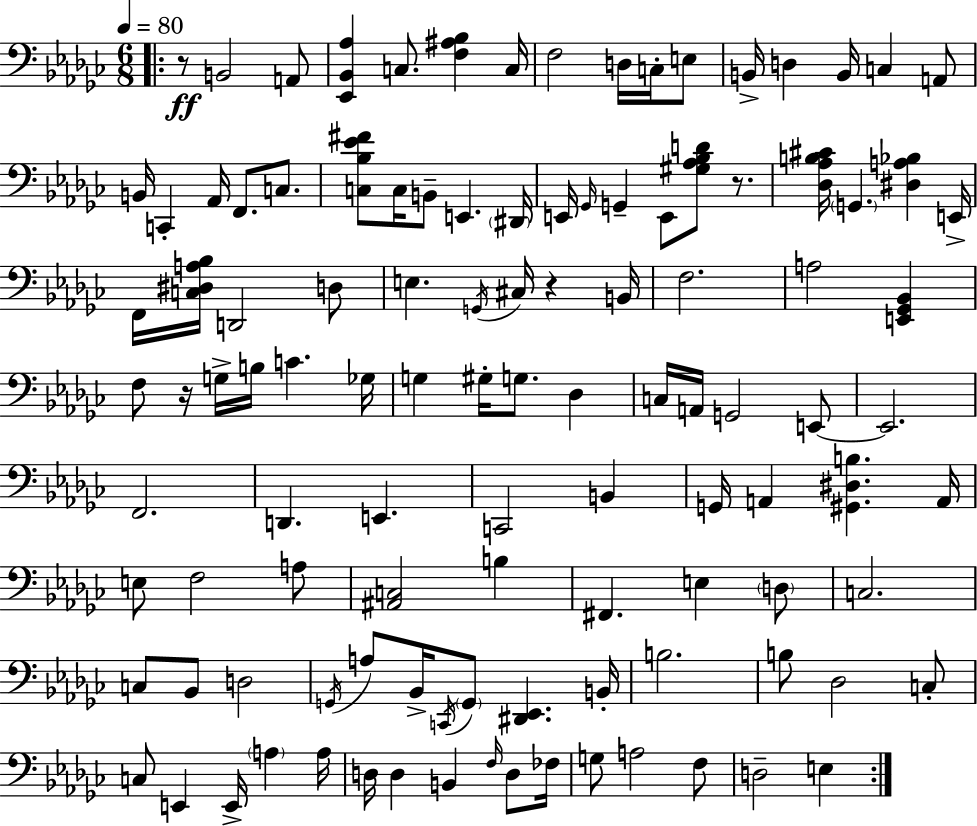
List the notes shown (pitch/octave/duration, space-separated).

R/e B2/h A2/e [Eb2,Bb2,Ab3]/q C3/e. [F3,A#3,Bb3]/q C3/s F3/h D3/s C3/s E3/e B2/s D3/q B2/s C3/q A2/e B2/s C2/q Ab2/s F2/e. C3/e. [C3,Bb3,Eb4,F#4]/e C3/s B2/e E2/q. D#2/s E2/s {Gb2/s} G2/q E2/e [G#3,Ab3,Bb3,D4]/e R/e. [Db3,Ab3,B3,C#4]/s G2/q. [D#3,A3,Bb3]/q E2/s F2/s [C3,D#3,A3,Bb3]/s D2/h D3/e E3/q. {G2/s} C#3/s R/q B2/s F3/h. A3/h [E2,Gb2,Bb2]/q F3/e R/s G3/s B3/s C4/q. Gb3/s G3/q G#3/s G3/e. Db3/q C3/s A2/s G2/h E2/e E2/h. F2/h. D2/q. E2/q. C2/h B2/q G2/s A2/q [G#2,D#3,B3]/q. A2/s E3/e F3/h A3/e [A#2,C3]/h B3/q F#2/q. E3/q D3/e C3/h. C3/e Bb2/e D3/h {G2/s} A3/e Bb2/s {C2/s} G2/e [D#2,Eb2]/q. B2/s B3/h. B3/e Db3/h C3/e C3/e E2/q E2/s A3/q A3/s D3/s D3/q B2/q {F3/s} D3/e Fb3/s G3/e A3/h F3/e D3/h E3/q